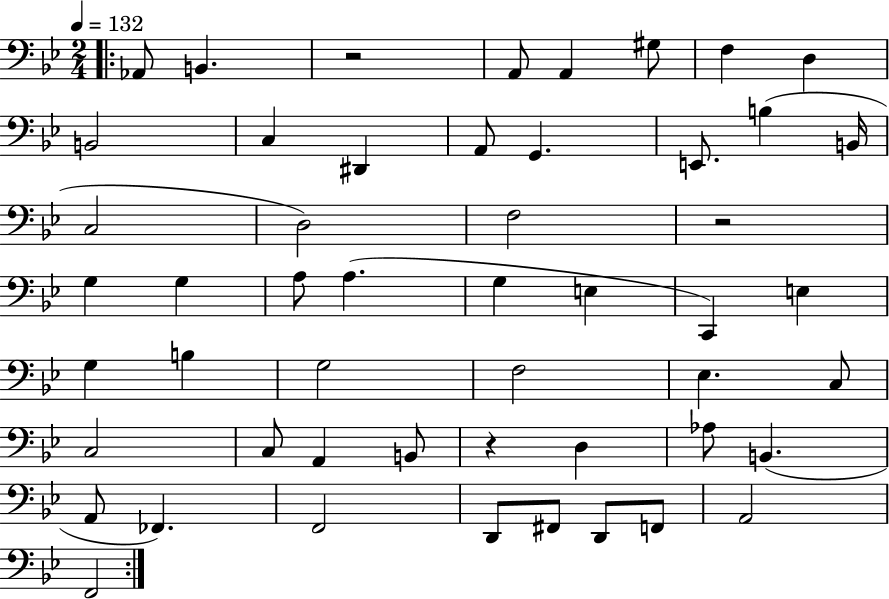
{
  \clef bass
  \numericTimeSignature
  \time 2/4
  \key bes \major
  \tempo 4 = 132
  \repeat volta 2 { \bar ".|:" aes,8 b,4. | r2 | a,8 a,4 gis8 | f4 d4 | \break b,2 | c4 dis,4 | a,8 g,4. | e,8. b4( b,16 | \break c2 | d2) | f2 | r2 | \break g4 g4 | a8 a4.( | g4 e4 | c,4) e4 | \break g4 b4 | g2 | f2 | ees4. c8 | \break c2 | c8 a,4 b,8 | r4 d4 | aes8 b,4.( | \break a,8 fes,4.) | f,2 | d,8 fis,8 d,8 f,8 | a,2 | \break f,2 | }
}